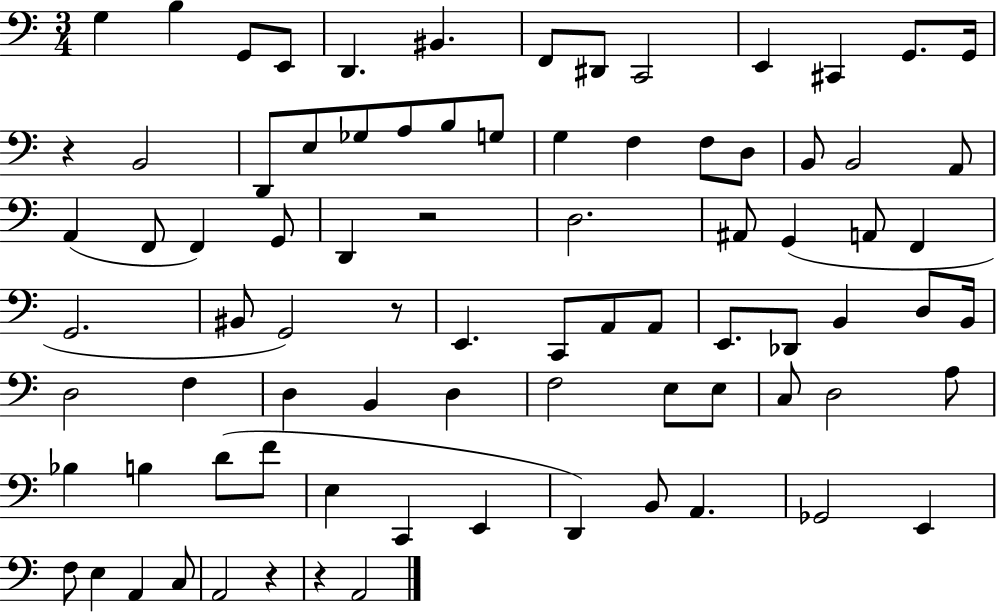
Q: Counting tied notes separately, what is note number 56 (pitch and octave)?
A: E3